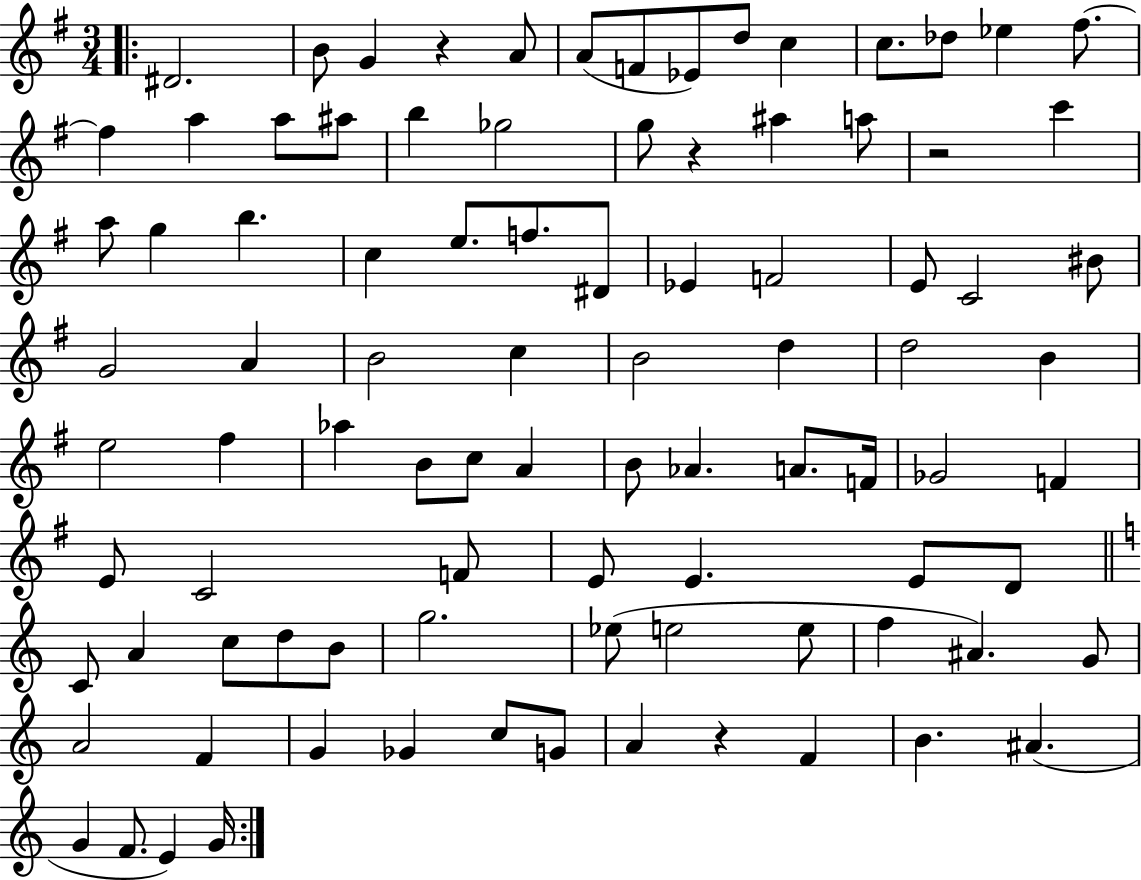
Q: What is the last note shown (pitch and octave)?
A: G4